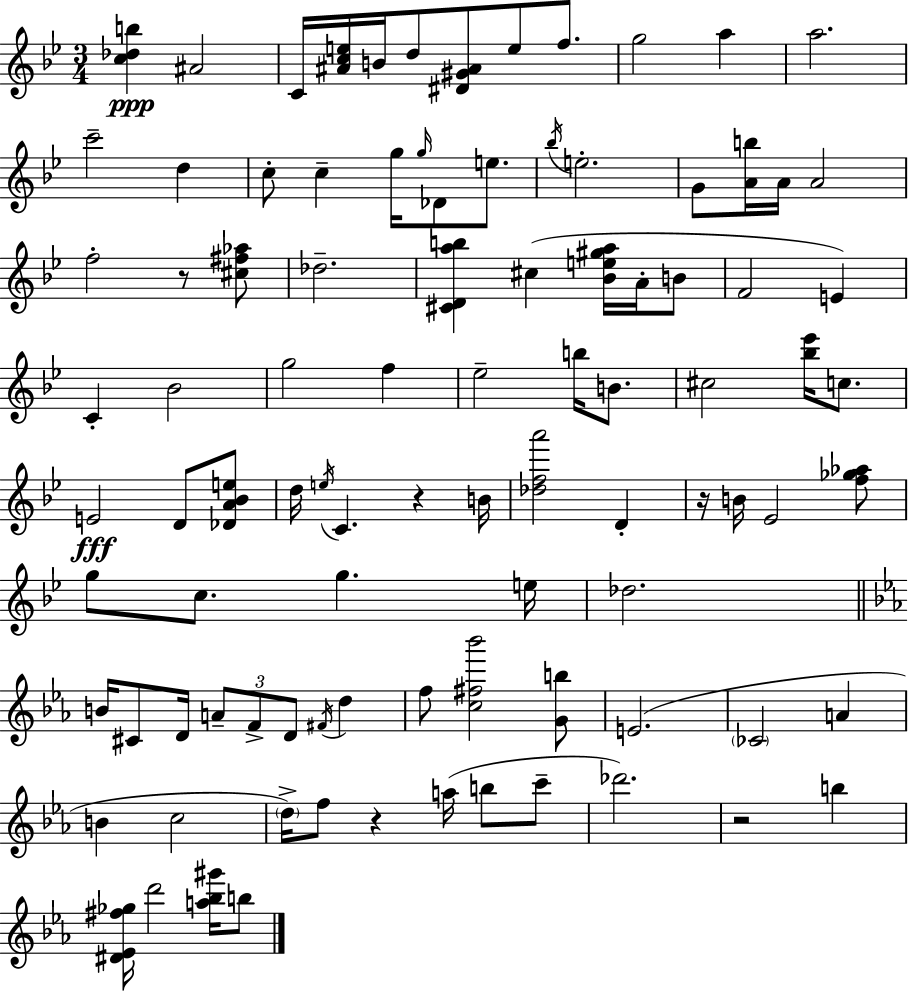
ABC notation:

X:1
T:
M:3/4
L:1/8
K:Gm
!ppp![c_d=b]2 ^A4 | C/2 [^Ac=e]/2 =B/2 d [^D^G^A] =e f3/2 | g4 a2 | a6 |
!tenuto!c'4 d2 | .c !tenuto!c2 g/2 {g/2} _D =e3/2 | {/b/2} .=e6 | G [A=b]/2 A/2 A4 |
.f4 z [^c^f_a] | !tenuto!_d6 | [^CDa=b]2 (^c2 [_B=e^ga]/2 .A/2 =B | F4 =E2) |
.C2 B4 | g4 f2 | !tenuto!e4 =b/2 =B3/2 | ^c4 [be']/2 =c3/2 |
!fff!=E4 D [_DAB=e] | d/2 {/=e/2} C3 z2 =B/2 | [_dfa']4 .=D2 | z/2 =B/2 E4 [f_g_a] |
g c3/2 g3 =e/2 | _d6 ||
K:Eb
=B/2 ^C D/2 (3!tenuto!=A !accent!F D {/^F/2} d2 | f [c^fb']4 [G=b] | (=E6 | _C4 =A2 |
=B2 c4 | !accent!d/2) f z2 (=a/2 =b !tenuto!c' | _d'6) | z4 =b2 |
[^DE^f_g]/2 =d'4 [=ab^g']/2 =b |]